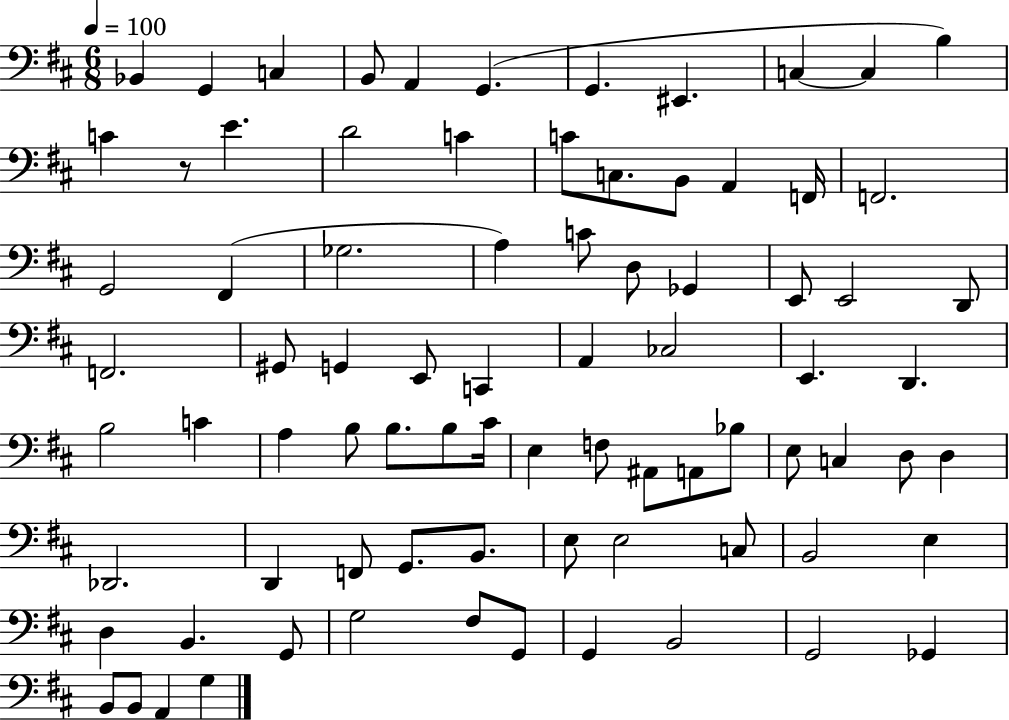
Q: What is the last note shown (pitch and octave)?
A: G3